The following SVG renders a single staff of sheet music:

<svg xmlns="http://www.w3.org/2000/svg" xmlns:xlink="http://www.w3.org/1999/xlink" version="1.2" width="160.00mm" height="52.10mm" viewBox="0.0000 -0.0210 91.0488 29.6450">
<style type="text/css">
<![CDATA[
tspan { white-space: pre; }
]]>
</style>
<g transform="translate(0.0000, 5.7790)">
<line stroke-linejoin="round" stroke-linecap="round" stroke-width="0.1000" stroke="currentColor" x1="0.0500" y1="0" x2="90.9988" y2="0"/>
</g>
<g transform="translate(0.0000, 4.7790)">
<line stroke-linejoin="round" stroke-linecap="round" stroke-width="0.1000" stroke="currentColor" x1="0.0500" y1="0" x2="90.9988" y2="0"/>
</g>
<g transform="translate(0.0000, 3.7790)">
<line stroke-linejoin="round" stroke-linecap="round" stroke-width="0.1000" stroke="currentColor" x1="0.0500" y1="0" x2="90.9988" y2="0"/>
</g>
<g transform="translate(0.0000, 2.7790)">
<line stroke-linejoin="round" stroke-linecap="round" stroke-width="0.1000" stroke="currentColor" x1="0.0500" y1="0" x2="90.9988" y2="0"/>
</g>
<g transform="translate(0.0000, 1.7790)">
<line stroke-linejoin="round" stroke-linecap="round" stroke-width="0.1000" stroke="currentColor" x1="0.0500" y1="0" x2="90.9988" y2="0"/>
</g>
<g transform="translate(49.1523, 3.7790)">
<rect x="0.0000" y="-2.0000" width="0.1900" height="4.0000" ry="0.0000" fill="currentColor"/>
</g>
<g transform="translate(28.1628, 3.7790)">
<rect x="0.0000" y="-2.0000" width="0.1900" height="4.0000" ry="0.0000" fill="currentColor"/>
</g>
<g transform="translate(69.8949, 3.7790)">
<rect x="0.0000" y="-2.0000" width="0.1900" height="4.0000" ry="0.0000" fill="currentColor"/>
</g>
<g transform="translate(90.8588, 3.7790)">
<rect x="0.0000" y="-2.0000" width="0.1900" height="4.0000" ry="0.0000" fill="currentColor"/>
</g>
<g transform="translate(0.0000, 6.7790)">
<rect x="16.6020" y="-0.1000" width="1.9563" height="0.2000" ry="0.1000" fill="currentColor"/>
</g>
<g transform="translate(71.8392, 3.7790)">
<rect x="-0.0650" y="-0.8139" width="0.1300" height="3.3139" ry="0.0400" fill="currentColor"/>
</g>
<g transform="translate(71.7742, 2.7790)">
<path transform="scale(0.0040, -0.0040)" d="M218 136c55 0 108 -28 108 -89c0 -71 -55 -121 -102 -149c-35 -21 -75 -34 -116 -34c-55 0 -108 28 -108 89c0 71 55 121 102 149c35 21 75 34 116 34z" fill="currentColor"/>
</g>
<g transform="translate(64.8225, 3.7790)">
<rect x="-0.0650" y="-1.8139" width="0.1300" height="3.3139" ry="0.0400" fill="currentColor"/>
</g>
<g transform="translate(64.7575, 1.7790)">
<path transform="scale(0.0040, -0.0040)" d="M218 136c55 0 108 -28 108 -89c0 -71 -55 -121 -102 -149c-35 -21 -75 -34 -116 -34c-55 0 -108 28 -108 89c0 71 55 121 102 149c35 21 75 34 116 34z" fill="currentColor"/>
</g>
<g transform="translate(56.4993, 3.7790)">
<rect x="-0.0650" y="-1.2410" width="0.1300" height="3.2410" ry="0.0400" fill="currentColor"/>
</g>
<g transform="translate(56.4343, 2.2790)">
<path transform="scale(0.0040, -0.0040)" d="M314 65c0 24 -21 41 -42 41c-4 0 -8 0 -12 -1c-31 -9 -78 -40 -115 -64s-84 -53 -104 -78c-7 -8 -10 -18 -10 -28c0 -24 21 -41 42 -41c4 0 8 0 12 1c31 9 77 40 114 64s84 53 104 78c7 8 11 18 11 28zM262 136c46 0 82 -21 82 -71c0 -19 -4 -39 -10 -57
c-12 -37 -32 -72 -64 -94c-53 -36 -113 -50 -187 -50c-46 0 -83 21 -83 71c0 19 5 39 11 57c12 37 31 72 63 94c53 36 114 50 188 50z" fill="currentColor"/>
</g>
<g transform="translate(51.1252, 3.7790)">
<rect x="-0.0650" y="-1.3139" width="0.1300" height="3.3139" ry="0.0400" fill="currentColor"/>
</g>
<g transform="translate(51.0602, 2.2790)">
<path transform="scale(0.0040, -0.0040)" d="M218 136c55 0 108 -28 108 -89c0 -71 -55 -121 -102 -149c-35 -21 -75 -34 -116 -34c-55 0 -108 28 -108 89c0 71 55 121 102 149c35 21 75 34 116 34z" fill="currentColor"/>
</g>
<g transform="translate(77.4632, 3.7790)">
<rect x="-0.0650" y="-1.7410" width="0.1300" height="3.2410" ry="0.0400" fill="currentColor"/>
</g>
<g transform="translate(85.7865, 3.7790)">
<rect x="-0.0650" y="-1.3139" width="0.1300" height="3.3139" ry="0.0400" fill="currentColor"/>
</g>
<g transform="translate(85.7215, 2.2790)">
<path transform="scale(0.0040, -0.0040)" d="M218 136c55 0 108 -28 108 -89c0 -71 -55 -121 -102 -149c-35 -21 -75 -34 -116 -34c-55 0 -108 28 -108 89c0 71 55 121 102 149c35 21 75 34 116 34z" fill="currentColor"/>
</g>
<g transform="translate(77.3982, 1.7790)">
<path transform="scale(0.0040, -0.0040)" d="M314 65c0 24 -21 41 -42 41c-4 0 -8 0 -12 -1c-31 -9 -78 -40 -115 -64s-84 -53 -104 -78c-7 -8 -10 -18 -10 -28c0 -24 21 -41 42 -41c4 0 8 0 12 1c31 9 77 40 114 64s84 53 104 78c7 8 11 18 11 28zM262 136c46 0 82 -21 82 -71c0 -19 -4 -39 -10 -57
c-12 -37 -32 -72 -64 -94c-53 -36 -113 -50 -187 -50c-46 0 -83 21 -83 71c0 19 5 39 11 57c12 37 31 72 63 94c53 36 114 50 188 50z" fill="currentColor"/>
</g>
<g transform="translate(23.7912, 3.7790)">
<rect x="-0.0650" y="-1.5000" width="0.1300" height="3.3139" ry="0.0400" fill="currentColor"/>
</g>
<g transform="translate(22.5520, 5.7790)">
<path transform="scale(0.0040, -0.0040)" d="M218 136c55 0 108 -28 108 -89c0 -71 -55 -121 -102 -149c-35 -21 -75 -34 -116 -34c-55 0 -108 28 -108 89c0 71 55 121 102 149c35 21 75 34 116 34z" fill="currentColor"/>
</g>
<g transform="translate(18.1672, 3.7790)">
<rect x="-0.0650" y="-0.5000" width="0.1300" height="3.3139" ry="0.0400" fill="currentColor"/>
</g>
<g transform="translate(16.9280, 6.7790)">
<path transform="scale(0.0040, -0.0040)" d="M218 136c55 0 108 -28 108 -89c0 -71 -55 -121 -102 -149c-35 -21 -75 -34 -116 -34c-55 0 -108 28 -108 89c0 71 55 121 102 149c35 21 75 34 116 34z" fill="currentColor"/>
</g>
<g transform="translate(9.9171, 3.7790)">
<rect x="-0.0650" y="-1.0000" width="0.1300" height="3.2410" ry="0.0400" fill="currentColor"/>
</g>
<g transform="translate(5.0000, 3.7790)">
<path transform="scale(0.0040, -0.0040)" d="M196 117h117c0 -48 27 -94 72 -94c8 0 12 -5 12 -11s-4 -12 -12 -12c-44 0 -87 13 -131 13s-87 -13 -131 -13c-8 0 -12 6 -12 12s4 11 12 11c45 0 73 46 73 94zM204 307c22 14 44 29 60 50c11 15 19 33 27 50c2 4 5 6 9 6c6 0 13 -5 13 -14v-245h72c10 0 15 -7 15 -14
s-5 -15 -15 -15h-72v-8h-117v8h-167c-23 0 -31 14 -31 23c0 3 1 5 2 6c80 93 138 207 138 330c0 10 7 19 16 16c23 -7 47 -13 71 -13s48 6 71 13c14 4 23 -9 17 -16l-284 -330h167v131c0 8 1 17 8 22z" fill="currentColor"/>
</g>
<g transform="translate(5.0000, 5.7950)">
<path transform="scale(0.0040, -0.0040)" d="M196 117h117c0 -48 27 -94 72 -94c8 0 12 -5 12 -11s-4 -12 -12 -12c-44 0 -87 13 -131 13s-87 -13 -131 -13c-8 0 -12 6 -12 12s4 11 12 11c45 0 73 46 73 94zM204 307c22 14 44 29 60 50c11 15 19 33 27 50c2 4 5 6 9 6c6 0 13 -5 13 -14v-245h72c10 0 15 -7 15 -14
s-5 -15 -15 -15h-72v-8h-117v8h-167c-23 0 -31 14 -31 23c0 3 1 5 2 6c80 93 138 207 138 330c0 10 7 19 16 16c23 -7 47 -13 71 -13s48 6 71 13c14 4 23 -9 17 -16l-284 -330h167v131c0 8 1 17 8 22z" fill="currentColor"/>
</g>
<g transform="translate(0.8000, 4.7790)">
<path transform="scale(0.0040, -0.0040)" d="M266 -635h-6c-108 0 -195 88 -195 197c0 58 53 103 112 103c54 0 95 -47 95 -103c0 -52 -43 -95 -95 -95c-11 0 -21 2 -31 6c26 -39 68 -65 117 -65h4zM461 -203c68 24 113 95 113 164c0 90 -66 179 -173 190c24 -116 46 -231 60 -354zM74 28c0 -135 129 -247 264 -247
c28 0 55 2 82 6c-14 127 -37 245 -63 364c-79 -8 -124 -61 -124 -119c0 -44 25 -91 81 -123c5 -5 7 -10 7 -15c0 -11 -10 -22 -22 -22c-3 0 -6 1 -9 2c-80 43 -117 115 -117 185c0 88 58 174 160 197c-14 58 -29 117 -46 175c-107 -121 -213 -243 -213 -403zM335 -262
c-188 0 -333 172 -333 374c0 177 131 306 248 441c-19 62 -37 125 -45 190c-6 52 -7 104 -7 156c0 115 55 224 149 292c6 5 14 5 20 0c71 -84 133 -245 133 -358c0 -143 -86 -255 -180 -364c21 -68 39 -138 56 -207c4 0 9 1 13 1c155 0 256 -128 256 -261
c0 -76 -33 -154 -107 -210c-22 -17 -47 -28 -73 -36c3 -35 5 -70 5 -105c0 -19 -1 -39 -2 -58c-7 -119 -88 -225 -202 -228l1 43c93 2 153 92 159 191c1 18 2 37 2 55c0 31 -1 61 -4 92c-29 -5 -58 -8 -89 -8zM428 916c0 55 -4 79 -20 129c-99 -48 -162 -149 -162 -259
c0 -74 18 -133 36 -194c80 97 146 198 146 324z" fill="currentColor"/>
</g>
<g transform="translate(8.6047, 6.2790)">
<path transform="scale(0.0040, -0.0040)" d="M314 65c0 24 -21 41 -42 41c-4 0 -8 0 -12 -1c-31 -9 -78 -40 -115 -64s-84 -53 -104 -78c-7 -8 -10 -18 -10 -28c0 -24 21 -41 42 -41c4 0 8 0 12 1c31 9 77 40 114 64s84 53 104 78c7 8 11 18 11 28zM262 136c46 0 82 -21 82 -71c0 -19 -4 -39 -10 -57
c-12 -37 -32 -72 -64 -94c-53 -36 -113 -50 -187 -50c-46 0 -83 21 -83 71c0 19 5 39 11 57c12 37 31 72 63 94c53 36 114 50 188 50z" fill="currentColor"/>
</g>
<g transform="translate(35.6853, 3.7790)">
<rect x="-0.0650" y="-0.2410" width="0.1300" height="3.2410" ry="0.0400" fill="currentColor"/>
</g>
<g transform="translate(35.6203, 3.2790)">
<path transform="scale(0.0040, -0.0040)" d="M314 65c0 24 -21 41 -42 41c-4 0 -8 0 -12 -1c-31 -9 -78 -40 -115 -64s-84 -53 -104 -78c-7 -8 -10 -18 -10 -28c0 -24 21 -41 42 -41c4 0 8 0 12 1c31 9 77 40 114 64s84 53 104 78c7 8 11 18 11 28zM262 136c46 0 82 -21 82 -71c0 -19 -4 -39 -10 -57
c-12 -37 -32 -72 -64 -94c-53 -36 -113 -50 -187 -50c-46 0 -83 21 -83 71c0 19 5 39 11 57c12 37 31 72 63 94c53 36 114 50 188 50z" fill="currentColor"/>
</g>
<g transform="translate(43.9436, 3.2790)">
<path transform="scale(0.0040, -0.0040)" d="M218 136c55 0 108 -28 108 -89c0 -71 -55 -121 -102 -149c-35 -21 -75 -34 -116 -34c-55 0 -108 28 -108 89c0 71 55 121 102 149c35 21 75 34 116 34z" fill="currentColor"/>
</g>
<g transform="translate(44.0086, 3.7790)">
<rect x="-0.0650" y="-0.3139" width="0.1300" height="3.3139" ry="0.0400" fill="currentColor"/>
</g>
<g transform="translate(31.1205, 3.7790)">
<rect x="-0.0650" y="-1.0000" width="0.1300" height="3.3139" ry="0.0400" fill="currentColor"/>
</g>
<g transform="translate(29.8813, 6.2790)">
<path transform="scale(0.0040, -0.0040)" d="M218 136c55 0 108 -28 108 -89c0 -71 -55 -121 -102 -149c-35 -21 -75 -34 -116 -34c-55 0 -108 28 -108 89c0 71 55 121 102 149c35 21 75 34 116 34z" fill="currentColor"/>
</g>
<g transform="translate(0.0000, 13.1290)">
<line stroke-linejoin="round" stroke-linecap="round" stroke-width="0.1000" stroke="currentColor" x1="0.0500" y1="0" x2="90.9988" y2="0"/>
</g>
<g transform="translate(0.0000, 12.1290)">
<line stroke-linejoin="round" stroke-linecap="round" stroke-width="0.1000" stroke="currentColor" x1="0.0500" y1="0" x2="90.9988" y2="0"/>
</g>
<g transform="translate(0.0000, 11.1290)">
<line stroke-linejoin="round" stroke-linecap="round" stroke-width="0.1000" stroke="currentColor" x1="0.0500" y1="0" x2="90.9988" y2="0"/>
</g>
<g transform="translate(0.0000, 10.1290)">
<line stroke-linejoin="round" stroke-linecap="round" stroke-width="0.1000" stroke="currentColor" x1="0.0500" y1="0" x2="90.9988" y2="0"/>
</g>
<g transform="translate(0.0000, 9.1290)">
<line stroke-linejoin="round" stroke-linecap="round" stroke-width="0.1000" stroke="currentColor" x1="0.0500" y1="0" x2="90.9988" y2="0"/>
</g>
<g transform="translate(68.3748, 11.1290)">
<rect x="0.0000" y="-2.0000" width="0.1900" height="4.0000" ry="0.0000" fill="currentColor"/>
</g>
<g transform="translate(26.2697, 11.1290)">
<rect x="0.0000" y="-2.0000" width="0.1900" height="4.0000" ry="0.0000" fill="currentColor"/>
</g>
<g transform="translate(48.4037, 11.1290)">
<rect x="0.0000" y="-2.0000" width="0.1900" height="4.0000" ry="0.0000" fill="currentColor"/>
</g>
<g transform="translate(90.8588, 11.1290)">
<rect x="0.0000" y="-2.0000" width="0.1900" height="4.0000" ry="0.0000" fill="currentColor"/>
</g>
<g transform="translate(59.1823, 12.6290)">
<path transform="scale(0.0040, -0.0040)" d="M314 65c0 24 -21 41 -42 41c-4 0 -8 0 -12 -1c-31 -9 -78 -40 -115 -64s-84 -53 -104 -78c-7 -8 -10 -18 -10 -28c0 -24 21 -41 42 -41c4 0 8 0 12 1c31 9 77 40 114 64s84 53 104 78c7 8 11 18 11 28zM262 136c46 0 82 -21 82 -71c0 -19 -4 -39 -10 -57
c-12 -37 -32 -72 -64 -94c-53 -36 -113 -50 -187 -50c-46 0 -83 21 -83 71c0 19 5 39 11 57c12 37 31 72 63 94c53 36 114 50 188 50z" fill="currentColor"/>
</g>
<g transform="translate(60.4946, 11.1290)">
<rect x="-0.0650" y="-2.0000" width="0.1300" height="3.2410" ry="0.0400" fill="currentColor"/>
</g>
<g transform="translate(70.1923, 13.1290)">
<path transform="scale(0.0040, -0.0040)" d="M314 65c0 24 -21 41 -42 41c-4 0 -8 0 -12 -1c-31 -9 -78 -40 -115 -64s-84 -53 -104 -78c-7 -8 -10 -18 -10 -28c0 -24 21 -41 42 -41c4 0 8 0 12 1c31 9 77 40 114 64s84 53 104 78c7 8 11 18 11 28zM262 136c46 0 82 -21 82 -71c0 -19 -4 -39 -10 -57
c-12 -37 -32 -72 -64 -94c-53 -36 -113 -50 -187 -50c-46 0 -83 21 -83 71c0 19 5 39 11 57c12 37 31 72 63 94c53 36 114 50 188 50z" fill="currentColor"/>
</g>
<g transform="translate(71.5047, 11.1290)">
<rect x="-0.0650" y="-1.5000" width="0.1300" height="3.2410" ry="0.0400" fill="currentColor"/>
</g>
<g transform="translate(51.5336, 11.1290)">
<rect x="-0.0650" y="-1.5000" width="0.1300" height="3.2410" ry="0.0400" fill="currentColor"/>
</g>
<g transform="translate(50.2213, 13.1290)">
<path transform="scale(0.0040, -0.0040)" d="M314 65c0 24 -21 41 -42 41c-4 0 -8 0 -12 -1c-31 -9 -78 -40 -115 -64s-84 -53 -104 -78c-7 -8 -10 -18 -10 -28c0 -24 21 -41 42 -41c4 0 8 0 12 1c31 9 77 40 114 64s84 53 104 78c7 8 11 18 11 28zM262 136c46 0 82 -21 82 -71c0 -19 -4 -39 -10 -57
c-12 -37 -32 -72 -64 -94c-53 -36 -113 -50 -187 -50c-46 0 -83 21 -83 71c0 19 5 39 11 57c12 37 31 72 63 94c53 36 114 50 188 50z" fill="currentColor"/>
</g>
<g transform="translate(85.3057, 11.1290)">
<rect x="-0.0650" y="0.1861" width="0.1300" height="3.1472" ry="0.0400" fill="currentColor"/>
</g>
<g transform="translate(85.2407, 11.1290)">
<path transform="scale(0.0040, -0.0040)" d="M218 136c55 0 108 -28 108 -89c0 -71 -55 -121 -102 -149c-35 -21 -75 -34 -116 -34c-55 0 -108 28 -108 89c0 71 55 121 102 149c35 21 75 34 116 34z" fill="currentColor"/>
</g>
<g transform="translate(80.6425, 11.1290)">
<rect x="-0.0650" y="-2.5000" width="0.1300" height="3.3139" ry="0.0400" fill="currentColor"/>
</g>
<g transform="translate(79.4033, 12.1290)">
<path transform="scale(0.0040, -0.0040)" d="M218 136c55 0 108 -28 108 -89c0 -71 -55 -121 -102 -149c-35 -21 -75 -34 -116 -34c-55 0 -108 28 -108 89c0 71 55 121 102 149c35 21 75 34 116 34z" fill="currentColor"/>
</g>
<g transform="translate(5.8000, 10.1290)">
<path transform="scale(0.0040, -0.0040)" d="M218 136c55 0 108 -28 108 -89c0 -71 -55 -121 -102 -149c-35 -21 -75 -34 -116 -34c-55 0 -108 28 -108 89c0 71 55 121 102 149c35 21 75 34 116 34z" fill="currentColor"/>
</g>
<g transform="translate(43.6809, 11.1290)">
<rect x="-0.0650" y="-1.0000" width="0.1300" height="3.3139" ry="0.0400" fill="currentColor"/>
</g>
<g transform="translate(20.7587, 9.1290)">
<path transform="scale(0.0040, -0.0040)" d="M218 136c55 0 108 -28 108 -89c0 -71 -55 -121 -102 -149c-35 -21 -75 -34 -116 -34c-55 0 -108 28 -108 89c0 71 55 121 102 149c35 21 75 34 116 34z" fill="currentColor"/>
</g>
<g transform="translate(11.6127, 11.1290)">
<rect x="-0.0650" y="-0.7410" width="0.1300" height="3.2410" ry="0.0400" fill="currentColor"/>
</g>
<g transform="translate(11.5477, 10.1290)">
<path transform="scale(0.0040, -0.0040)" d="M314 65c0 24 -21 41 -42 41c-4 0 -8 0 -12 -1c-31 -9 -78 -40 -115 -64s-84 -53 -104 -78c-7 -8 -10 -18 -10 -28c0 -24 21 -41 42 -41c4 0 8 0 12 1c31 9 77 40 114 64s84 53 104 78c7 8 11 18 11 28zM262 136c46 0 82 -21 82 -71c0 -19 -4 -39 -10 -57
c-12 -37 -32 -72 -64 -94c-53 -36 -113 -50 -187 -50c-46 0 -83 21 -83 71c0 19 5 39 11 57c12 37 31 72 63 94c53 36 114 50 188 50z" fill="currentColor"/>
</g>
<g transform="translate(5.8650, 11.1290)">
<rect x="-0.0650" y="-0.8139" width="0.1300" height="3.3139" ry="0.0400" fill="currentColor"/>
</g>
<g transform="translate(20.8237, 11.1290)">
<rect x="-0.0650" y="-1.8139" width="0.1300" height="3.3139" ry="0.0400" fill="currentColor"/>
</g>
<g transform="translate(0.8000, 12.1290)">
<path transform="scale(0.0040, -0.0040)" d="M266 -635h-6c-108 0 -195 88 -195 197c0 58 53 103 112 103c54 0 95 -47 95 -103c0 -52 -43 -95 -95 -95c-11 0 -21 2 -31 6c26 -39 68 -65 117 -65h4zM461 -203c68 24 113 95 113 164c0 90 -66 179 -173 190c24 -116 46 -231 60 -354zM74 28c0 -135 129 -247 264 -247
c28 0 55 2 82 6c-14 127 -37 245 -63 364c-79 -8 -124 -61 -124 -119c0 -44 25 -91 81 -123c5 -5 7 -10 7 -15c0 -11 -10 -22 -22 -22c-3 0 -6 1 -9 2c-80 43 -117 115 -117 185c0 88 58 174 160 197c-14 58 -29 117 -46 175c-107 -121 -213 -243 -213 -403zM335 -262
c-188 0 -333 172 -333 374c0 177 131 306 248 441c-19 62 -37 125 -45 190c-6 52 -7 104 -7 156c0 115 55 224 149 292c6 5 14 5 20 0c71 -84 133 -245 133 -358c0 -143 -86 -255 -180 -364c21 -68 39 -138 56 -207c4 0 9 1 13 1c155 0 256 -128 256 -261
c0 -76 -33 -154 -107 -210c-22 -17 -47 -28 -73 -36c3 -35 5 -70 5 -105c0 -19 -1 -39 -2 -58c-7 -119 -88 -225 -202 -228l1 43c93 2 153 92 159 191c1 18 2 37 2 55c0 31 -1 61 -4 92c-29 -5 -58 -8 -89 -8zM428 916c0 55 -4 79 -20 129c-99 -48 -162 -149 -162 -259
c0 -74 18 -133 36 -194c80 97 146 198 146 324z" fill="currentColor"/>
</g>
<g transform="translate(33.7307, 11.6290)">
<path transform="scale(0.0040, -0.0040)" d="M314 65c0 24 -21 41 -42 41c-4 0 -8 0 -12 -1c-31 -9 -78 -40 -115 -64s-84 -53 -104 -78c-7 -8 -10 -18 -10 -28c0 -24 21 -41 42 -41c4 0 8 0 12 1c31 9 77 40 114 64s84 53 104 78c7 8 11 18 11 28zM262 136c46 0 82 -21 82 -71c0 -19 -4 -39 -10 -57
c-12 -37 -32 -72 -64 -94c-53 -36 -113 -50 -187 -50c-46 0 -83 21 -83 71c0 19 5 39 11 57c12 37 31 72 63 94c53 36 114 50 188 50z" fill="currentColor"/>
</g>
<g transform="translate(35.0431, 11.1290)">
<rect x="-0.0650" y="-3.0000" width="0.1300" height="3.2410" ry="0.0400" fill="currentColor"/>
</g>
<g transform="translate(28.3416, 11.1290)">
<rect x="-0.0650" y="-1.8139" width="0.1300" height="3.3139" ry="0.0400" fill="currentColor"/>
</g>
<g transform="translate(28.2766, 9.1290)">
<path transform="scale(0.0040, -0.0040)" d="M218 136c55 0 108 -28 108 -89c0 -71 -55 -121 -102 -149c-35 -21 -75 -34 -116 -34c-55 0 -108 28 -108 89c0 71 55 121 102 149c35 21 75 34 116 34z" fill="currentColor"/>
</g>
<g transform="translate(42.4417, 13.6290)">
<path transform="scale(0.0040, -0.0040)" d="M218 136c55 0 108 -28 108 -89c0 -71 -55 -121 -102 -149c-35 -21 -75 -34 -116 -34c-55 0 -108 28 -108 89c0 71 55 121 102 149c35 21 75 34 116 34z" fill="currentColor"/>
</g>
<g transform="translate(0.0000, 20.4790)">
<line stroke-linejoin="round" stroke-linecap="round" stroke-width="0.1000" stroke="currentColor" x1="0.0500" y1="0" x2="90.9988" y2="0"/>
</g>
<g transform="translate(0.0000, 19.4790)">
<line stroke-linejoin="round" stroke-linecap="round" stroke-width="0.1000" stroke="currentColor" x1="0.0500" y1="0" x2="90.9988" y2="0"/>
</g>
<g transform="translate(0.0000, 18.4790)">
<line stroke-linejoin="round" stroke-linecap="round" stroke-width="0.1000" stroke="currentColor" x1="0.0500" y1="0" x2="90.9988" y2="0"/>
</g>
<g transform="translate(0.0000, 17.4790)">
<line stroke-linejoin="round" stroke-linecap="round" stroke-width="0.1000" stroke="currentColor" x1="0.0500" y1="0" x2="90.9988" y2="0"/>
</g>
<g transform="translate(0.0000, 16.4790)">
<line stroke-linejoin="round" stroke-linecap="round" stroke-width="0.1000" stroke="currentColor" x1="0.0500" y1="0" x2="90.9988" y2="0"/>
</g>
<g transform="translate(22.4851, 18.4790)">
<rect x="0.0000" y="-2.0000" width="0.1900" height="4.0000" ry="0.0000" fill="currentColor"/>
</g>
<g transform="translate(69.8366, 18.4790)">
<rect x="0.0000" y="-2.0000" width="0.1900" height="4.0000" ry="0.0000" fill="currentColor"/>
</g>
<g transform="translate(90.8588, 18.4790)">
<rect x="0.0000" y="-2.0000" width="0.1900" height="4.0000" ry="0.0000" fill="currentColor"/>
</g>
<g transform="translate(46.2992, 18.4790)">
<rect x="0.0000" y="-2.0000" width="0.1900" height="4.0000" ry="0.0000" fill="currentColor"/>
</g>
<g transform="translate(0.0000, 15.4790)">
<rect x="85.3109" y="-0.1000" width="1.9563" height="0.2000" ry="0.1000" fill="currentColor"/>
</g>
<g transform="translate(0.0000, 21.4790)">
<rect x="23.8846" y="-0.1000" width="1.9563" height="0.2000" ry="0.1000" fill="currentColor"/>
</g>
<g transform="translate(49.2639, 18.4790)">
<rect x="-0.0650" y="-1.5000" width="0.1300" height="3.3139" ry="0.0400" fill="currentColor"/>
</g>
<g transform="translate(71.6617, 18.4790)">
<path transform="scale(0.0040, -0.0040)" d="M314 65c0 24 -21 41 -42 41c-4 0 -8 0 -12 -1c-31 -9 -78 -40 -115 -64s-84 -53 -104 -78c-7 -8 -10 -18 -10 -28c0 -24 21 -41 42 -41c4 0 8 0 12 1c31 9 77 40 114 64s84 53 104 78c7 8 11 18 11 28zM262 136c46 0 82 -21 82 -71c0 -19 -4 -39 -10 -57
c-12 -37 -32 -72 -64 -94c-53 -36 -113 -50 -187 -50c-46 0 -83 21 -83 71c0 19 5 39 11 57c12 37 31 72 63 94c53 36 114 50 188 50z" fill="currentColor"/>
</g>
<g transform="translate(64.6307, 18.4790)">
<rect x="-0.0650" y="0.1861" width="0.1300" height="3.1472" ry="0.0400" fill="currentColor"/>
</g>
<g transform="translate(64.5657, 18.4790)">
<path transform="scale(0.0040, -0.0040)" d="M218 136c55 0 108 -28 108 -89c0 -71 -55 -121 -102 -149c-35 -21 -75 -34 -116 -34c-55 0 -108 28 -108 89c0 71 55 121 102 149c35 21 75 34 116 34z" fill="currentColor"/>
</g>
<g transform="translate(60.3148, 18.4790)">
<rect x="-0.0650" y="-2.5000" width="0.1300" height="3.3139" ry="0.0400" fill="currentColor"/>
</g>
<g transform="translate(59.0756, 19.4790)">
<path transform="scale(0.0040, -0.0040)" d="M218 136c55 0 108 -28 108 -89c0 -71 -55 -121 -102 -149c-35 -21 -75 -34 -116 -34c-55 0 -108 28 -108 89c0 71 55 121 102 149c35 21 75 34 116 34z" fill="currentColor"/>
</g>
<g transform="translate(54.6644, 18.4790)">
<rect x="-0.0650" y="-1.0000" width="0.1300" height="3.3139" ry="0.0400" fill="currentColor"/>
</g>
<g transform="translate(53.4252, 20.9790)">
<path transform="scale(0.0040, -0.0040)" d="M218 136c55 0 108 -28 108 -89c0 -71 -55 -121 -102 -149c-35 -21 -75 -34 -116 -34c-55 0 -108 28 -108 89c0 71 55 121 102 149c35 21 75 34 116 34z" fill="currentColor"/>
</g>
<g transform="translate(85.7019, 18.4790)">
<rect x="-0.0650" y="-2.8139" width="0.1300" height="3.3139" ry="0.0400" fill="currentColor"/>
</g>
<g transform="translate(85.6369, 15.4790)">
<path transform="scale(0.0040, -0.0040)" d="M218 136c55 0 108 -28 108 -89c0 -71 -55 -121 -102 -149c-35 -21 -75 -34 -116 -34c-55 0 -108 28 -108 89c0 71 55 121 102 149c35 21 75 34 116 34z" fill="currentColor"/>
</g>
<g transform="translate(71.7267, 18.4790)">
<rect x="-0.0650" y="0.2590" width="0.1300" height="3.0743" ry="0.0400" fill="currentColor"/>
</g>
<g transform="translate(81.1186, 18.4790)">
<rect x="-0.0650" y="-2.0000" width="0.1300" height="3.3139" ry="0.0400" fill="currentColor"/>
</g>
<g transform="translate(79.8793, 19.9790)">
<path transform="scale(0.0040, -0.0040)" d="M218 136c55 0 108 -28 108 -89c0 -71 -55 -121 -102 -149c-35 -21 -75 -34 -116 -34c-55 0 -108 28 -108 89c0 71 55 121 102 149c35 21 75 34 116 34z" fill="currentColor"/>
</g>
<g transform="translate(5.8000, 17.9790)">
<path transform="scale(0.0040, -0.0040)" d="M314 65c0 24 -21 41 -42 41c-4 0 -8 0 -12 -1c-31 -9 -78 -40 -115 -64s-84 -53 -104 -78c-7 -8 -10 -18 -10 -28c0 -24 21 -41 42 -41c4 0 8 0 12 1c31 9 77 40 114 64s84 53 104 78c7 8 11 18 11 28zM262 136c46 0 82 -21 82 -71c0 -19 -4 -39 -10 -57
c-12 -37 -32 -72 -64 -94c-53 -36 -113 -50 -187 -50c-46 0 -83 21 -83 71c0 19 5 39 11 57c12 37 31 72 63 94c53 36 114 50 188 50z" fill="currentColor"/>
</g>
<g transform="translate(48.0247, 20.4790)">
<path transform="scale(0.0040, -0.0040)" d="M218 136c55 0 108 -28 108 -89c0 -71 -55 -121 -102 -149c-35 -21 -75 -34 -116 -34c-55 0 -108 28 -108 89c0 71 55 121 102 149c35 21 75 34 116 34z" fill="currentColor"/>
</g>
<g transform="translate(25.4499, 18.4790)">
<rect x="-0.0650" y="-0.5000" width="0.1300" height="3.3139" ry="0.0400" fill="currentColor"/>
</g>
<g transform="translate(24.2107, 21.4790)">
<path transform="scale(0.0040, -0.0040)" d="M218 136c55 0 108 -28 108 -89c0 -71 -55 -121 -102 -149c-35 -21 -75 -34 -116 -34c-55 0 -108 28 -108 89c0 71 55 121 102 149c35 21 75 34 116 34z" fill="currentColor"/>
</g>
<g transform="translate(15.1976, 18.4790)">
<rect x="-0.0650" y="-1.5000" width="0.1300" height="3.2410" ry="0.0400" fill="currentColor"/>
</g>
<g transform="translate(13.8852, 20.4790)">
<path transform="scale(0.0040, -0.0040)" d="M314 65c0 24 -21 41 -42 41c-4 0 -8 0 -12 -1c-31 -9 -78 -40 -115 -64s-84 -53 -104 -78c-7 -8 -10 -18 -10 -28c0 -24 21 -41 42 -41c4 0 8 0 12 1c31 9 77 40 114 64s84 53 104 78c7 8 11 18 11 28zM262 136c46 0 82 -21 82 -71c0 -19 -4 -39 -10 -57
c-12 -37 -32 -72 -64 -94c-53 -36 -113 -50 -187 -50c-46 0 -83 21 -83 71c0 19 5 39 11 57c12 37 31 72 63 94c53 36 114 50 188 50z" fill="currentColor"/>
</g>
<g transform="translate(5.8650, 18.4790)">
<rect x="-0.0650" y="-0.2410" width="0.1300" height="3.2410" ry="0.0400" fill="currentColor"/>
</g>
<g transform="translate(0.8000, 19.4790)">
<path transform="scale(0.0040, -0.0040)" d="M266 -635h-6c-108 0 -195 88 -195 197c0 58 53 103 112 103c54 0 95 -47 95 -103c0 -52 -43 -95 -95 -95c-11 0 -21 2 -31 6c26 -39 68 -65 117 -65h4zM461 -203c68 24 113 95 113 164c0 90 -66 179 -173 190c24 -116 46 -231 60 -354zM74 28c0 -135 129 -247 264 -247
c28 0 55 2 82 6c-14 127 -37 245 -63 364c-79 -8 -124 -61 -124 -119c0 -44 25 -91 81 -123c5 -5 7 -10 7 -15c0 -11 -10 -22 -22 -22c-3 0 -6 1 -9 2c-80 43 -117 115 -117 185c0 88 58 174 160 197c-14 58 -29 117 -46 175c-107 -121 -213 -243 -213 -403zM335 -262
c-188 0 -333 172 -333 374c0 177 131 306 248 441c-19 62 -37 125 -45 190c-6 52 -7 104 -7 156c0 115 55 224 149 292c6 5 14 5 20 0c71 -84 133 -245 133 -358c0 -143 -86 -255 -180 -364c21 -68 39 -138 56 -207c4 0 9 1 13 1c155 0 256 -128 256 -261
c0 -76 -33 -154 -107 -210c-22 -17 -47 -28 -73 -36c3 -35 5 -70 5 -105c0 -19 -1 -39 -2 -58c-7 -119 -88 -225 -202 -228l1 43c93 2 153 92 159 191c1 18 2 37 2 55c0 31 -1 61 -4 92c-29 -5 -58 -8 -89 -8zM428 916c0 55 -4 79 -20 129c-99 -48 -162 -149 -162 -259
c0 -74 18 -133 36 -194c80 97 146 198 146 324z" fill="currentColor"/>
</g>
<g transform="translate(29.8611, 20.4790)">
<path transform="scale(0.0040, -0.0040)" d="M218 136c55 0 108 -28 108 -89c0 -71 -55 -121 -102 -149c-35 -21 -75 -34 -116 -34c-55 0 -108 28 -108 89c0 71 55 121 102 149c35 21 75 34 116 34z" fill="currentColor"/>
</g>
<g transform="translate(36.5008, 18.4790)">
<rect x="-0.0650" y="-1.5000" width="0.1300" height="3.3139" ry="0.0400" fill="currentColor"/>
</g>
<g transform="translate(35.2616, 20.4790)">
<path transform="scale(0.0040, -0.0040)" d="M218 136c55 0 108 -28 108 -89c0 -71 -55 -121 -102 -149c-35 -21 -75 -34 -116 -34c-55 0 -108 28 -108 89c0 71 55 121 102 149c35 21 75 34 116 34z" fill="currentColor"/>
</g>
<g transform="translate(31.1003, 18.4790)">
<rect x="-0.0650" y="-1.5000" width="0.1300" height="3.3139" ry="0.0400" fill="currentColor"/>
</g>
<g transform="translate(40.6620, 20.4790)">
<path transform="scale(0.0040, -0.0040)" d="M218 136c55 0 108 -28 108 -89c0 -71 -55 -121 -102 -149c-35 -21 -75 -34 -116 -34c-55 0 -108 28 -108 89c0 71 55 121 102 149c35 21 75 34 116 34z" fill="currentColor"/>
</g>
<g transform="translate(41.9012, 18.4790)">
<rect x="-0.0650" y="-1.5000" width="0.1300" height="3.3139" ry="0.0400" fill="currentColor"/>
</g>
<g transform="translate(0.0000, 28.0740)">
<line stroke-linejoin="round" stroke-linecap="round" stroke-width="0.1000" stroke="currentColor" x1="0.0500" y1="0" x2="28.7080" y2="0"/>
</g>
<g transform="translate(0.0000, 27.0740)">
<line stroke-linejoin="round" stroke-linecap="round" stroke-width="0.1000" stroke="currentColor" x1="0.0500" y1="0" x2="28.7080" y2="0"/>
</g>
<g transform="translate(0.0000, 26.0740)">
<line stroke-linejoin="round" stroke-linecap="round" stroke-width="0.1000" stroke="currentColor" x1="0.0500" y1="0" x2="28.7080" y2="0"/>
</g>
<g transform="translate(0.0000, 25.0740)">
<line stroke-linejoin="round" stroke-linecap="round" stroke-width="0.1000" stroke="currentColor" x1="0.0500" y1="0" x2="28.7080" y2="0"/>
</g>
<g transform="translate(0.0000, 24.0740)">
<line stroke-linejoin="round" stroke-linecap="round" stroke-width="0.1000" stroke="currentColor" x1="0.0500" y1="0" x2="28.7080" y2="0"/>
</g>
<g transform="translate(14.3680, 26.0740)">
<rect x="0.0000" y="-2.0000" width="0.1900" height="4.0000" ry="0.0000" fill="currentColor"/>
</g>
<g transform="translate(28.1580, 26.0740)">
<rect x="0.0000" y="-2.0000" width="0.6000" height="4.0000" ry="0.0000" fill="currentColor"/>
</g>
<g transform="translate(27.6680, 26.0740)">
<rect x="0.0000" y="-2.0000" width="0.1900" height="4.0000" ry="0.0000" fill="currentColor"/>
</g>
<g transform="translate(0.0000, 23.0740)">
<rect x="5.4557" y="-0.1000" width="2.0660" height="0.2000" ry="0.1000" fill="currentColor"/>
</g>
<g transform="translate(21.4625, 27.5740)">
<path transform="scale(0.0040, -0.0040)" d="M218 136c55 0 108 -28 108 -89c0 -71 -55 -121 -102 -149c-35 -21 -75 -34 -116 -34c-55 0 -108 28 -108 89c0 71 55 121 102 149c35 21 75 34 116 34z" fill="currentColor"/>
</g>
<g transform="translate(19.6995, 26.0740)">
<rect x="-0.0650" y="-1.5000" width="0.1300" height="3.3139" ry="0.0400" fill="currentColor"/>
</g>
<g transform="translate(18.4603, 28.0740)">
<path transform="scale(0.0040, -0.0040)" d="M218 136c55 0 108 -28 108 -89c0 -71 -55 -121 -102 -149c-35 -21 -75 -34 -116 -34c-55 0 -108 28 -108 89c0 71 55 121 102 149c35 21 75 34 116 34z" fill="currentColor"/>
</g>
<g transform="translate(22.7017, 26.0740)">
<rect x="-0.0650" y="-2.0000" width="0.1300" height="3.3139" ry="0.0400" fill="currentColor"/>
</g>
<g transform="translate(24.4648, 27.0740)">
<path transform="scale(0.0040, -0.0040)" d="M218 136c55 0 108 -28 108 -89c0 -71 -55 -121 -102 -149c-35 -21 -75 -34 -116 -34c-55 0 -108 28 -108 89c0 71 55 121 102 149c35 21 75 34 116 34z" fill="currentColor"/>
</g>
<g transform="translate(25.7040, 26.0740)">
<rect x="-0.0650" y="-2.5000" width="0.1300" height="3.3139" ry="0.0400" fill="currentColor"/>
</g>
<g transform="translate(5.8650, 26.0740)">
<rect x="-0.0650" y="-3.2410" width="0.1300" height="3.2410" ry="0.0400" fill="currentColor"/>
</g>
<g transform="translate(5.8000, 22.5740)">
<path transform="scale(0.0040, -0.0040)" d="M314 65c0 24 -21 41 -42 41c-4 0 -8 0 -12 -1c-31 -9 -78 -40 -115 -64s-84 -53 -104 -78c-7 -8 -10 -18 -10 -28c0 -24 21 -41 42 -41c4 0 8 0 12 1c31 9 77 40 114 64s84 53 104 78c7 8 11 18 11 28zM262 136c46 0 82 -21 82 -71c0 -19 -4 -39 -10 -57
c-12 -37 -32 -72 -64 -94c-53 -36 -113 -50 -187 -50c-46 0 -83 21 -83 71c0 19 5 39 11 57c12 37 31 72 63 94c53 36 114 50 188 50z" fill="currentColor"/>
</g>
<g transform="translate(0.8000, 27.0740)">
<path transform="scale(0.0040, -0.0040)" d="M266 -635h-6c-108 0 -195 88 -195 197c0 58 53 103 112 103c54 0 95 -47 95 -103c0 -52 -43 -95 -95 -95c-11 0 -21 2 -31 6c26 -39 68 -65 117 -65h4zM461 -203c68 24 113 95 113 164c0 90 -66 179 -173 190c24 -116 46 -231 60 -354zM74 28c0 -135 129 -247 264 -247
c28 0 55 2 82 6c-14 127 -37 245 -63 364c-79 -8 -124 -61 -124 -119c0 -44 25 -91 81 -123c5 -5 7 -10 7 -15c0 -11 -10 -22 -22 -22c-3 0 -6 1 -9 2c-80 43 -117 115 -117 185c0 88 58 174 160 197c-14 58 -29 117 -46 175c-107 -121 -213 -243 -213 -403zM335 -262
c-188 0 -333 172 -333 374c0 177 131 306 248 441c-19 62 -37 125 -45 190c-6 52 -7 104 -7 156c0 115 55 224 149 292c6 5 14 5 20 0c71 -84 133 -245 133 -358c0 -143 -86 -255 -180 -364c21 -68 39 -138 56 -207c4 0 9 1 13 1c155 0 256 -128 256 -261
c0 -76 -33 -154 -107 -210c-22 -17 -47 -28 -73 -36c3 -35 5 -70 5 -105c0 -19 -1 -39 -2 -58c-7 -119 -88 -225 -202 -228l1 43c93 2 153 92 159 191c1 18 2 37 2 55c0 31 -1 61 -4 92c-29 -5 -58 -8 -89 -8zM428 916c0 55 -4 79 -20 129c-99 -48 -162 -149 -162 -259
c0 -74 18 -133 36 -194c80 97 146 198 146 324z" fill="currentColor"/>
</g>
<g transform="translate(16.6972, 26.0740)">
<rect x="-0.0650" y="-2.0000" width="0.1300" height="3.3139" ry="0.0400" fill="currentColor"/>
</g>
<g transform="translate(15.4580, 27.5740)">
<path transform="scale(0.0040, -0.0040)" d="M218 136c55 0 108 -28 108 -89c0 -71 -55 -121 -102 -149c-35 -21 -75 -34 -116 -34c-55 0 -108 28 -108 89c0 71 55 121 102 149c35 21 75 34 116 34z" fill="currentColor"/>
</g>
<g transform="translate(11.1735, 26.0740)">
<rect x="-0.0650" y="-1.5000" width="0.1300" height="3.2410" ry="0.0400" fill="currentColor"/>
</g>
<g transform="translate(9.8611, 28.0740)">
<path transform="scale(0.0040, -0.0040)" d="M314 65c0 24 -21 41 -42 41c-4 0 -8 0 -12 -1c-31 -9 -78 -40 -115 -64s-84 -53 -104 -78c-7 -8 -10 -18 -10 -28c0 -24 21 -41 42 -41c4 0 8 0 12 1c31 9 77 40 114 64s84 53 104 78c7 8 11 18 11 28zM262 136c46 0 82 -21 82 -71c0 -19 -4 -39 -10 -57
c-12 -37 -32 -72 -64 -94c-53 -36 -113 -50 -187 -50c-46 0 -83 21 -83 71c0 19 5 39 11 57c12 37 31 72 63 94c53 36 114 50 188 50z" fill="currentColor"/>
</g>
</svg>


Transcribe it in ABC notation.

X:1
T:
M:4/4
L:1/8
K:C
D4 C2 E2 | D2 c4 c2 | e2 e4 f2 | d2 f4 e2 |
d2 d4 f2 | f2 A4 D2 | E4 F4 | E4 G2 B2 |
c4 E4 | C2 E2 E2 E2 | E2 D2 G2 B2 | B4 F2 a2 |
b4 E4 | F2 E2 F2 G2 |]